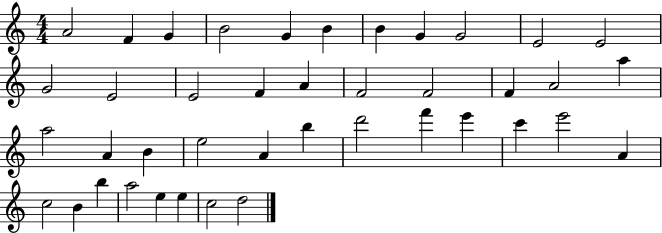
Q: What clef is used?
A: treble